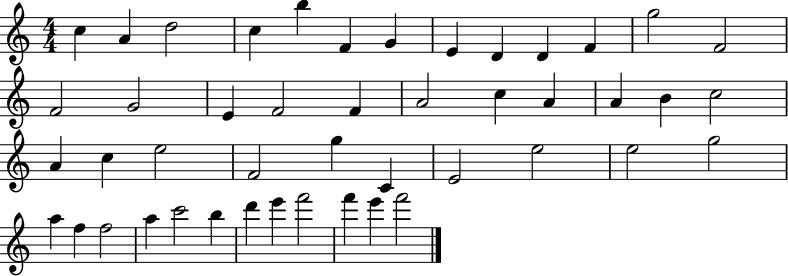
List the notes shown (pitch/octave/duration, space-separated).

C5/q A4/q D5/h C5/q B5/q F4/q G4/q E4/q D4/q D4/q F4/q G5/h F4/h F4/h G4/h E4/q F4/h F4/q A4/h C5/q A4/q A4/q B4/q C5/h A4/q C5/q E5/h F4/h G5/q C4/q E4/h E5/h E5/h G5/h A5/q F5/q F5/h A5/q C6/h B5/q D6/q E6/q F6/h F6/q E6/q F6/h